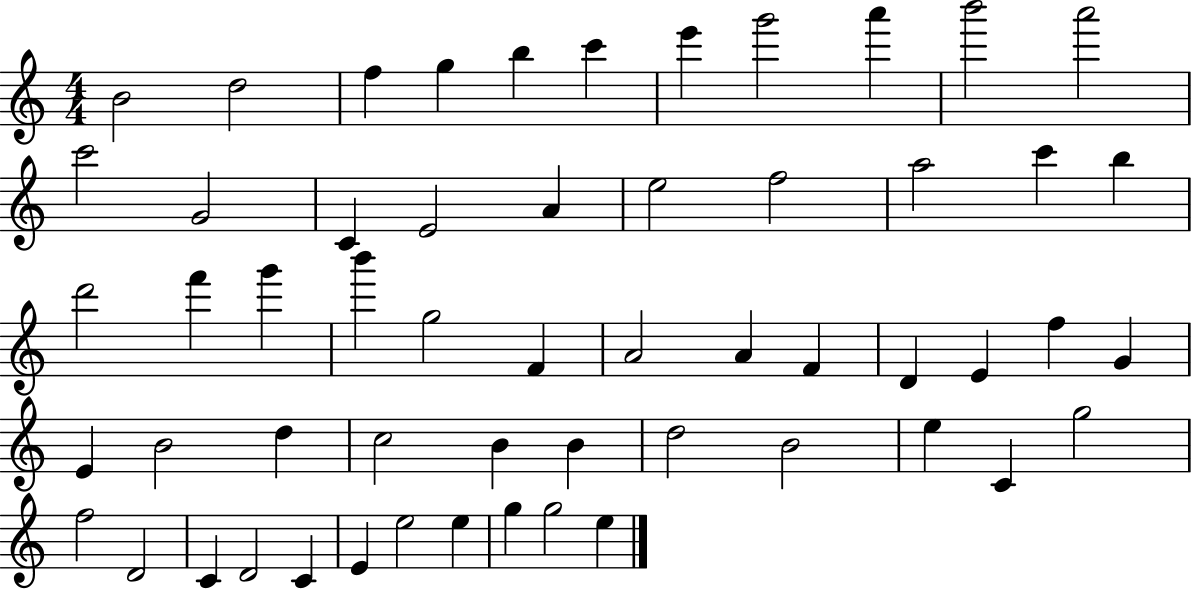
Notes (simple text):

B4/h D5/h F5/q G5/q B5/q C6/q E6/q G6/h A6/q B6/h A6/h C6/h G4/h C4/q E4/h A4/q E5/h F5/h A5/h C6/q B5/q D6/h F6/q G6/q B6/q G5/h F4/q A4/h A4/q F4/q D4/q E4/q F5/q G4/q E4/q B4/h D5/q C5/h B4/q B4/q D5/h B4/h E5/q C4/q G5/h F5/h D4/h C4/q D4/h C4/q E4/q E5/h E5/q G5/q G5/h E5/q